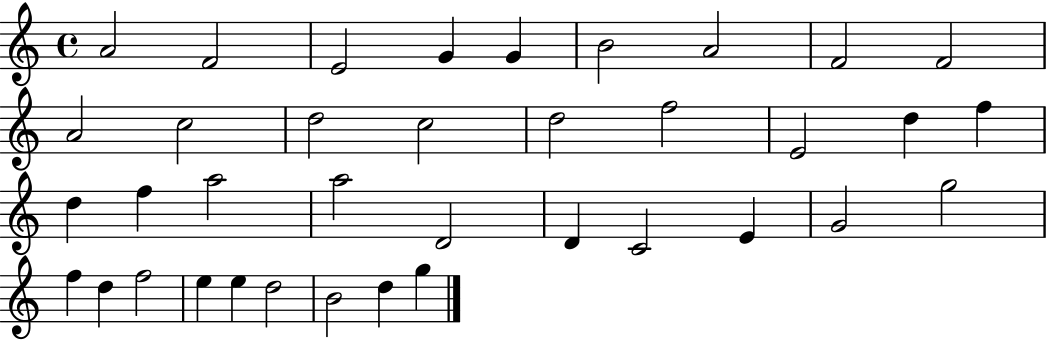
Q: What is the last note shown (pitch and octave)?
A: G5